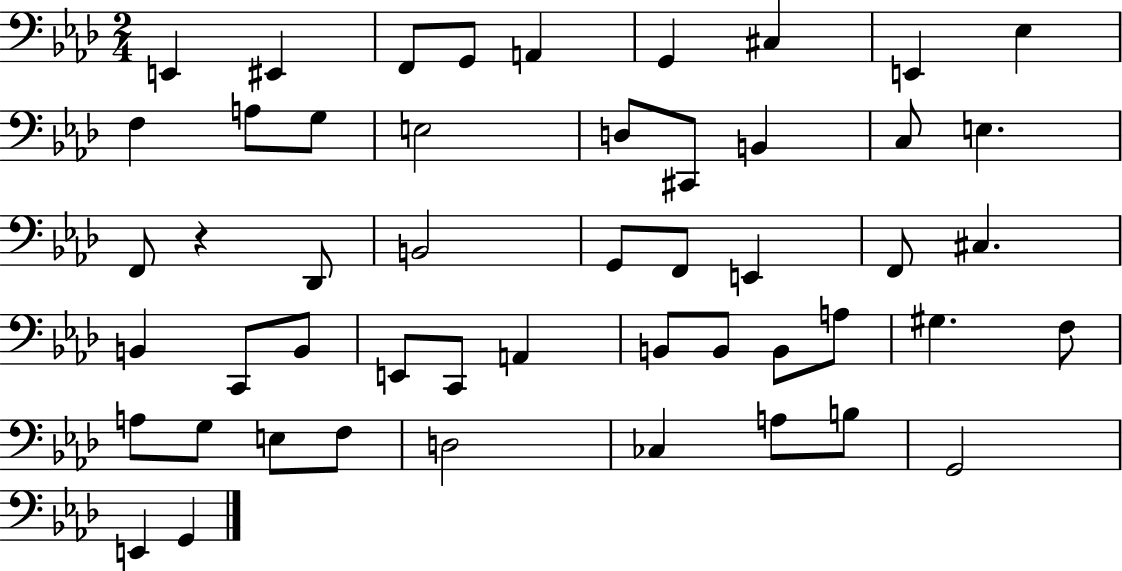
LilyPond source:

{
  \clef bass
  \numericTimeSignature
  \time 2/4
  \key aes \major
  e,4 eis,4 | f,8 g,8 a,4 | g,4 cis4 | e,4 ees4 | \break f4 a8 g8 | e2 | d8 cis,8 b,4 | c8 e4. | \break f,8 r4 des,8 | b,2 | g,8 f,8 e,4 | f,8 cis4. | \break b,4 c,8 b,8 | e,8 c,8 a,4 | b,8 b,8 b,8 a8 | gis4. f8 | \break a8 g8 e8 f8 | d2 | ces4 a8 b8 | g,2 | \break e,4 g,4 | \bar "|."
}